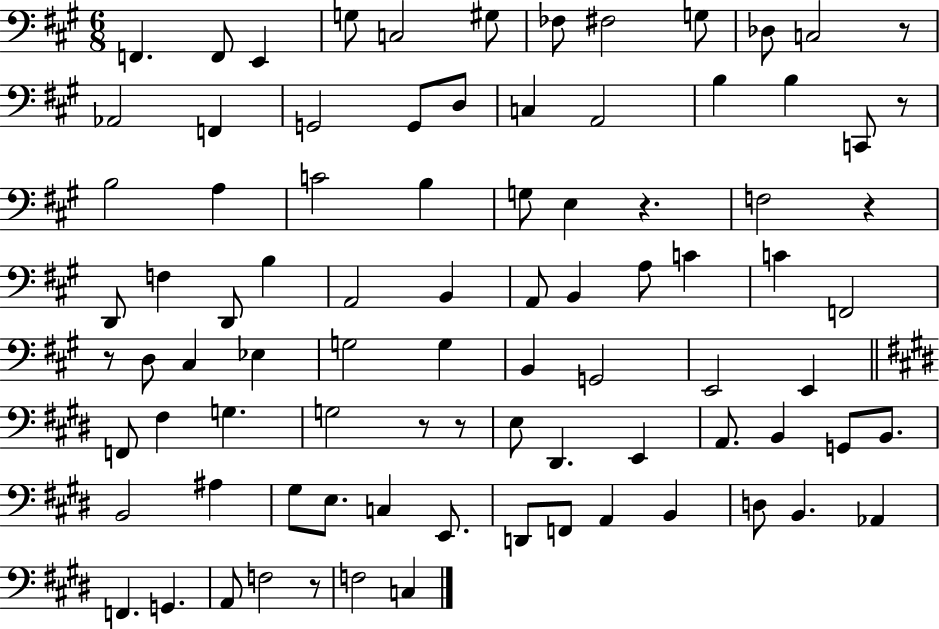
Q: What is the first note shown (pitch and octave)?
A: F2